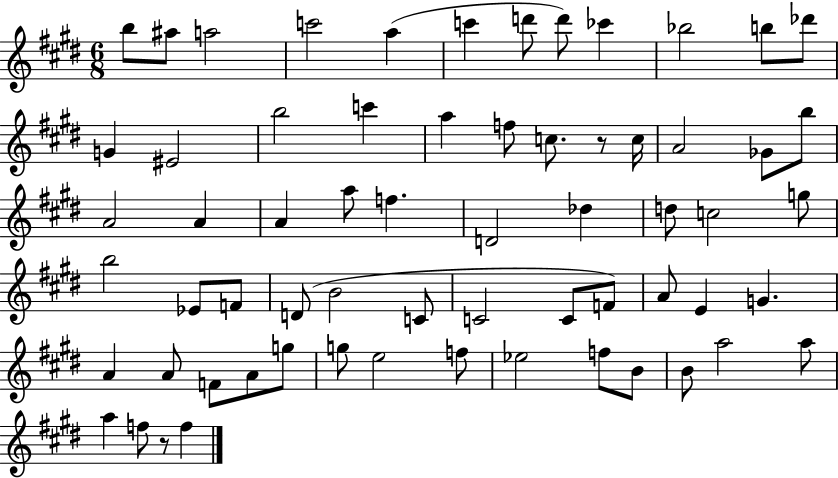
B5/e A#5/e A5/h C6/h A5/q C6/q D6/e D6/e Cb6/q Bb5/h B5/e Db6/e G4/q E#4/h B5/h C6/q A5/q F5/e C5/e. R/e C5/s A4/h Gb4/e B5/e A4/h A4/q A4/q A5/e F5/q. D4/h Db5/q D5/e C5/h G5/e B5/h Eb4/e F4/e D4/e B4/h C4/e C4/h C4/e F4/e A4/e E4/q G4/q. A4/q A4/e F4/e A4/e G5/e G5/e E5/h F5/e Eb5/h F5/e B4/e B4/e A5/h A5/e A5/q F5/e R/e F5/q